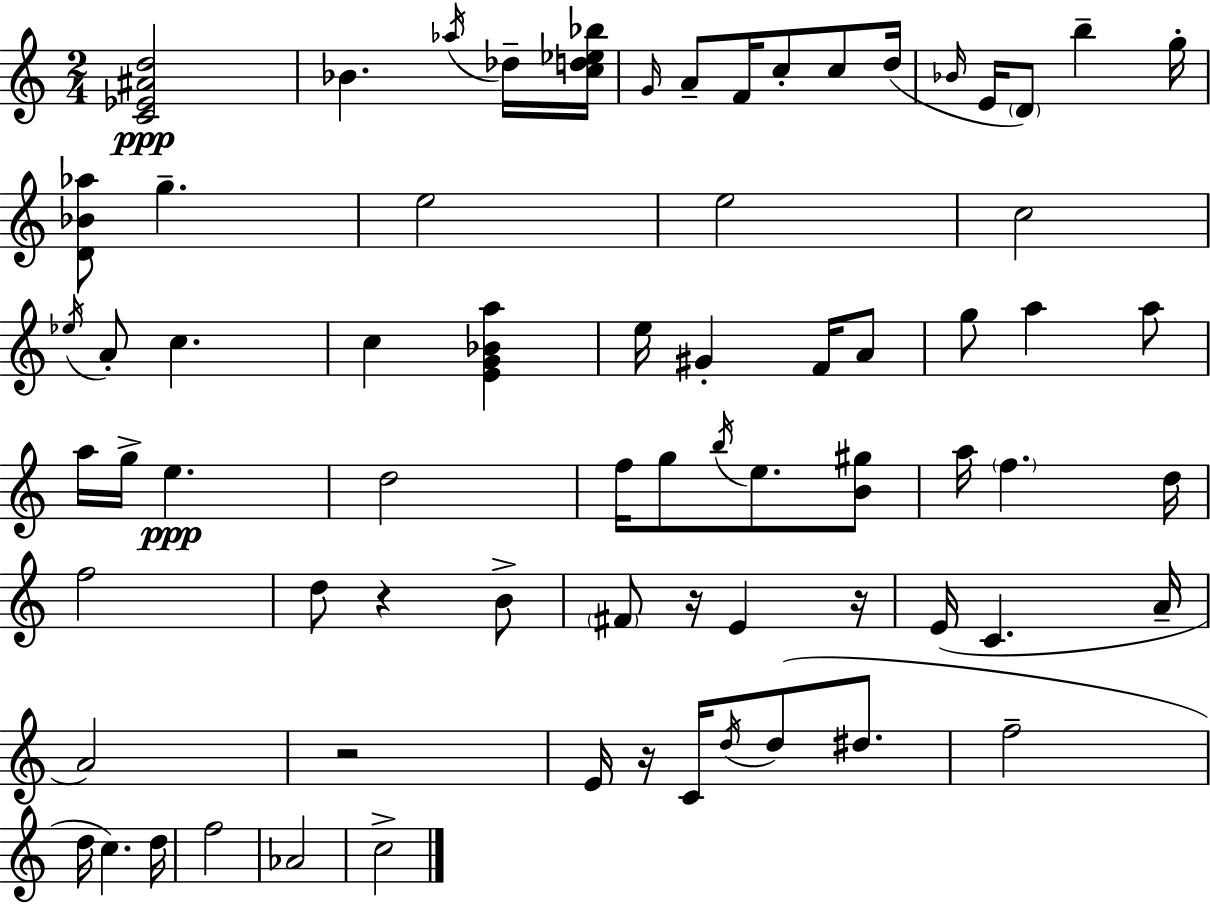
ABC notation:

X:1
T:
M:2/4
L:1/8
K:C
!ppp![C_E^Ad]4 | _B3 {/_a/2} !tenuto!_d/2 [c=d_e_b]/2 | {G/2} !tenuto!A F/2 .c c (d/2 | {_B/2} E/2 D) !tenuto!=b2 .g/2 |
[D_B_a] !tenuto!g3 | e4 | e4 | c4 |
{/_e/2} .A c3 | c2 [EG_Ba]2 | e/2 .^G2 F/2 A | g a2 a |
a/2 !accent!g/2 !ppp!e3 | d4 | f/2 g {/b/2} e3/2 [B^g] | a/2 f3 d/2 |
f4 | d z2 !accent!B | ^F z/2 E2 z/2 | (E/2 C3 !tenuto!A/2 |
A4) | z4 | E/2 z/2 C/2 {/d/2} (d ^d3/2 | !tenuto!f4 |
d/2 c3) d/2 | f4 | _A4 | !accent!c4 |]